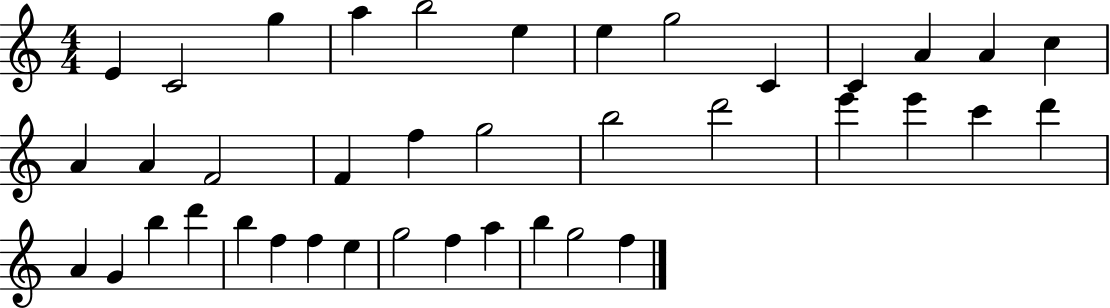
{
  \clef treble
  \numericTimeSignature
  \time 4/4
  \key c \major
  e'4 c'2 g''4 | a''4 b''2 e''4 | e''4 g''2 c'4 | c'4 a'4 a'4 c''4 | \break a'4 a'4 f'2 | f'4 f''4 g''2 | b''2 d'''2 | e'''4 e'''4 c'''4 d'''4 | \break a'4 g'4 b''4 d'''4 | b''4 f''4 f''4 e''4 | g''2 f''4 a''4 | b''4 g''2 f''4 | \break \bar "|."
}